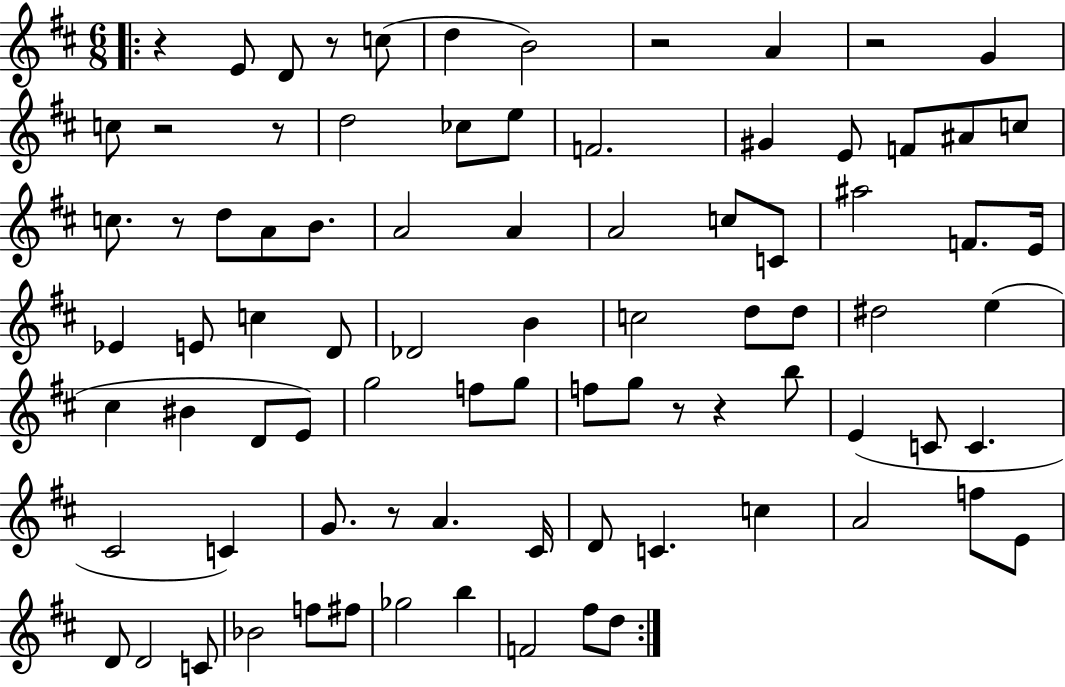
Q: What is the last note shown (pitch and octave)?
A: D5